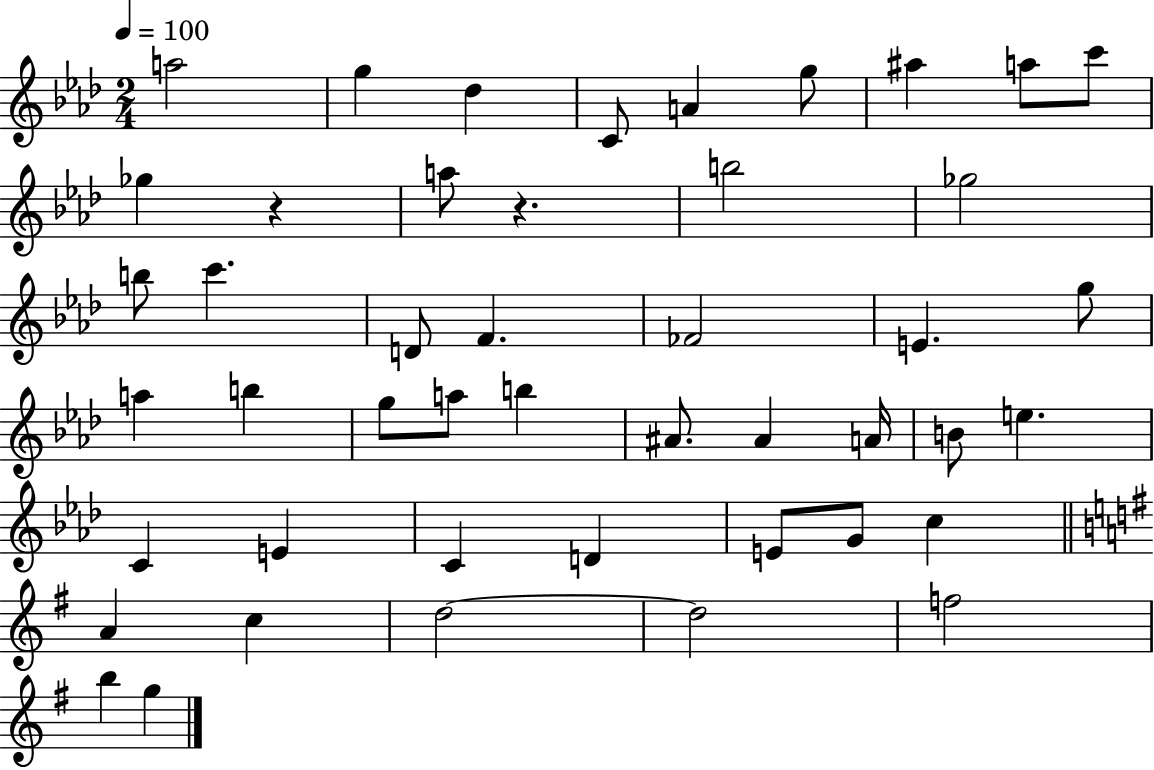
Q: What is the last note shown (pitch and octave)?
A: G5